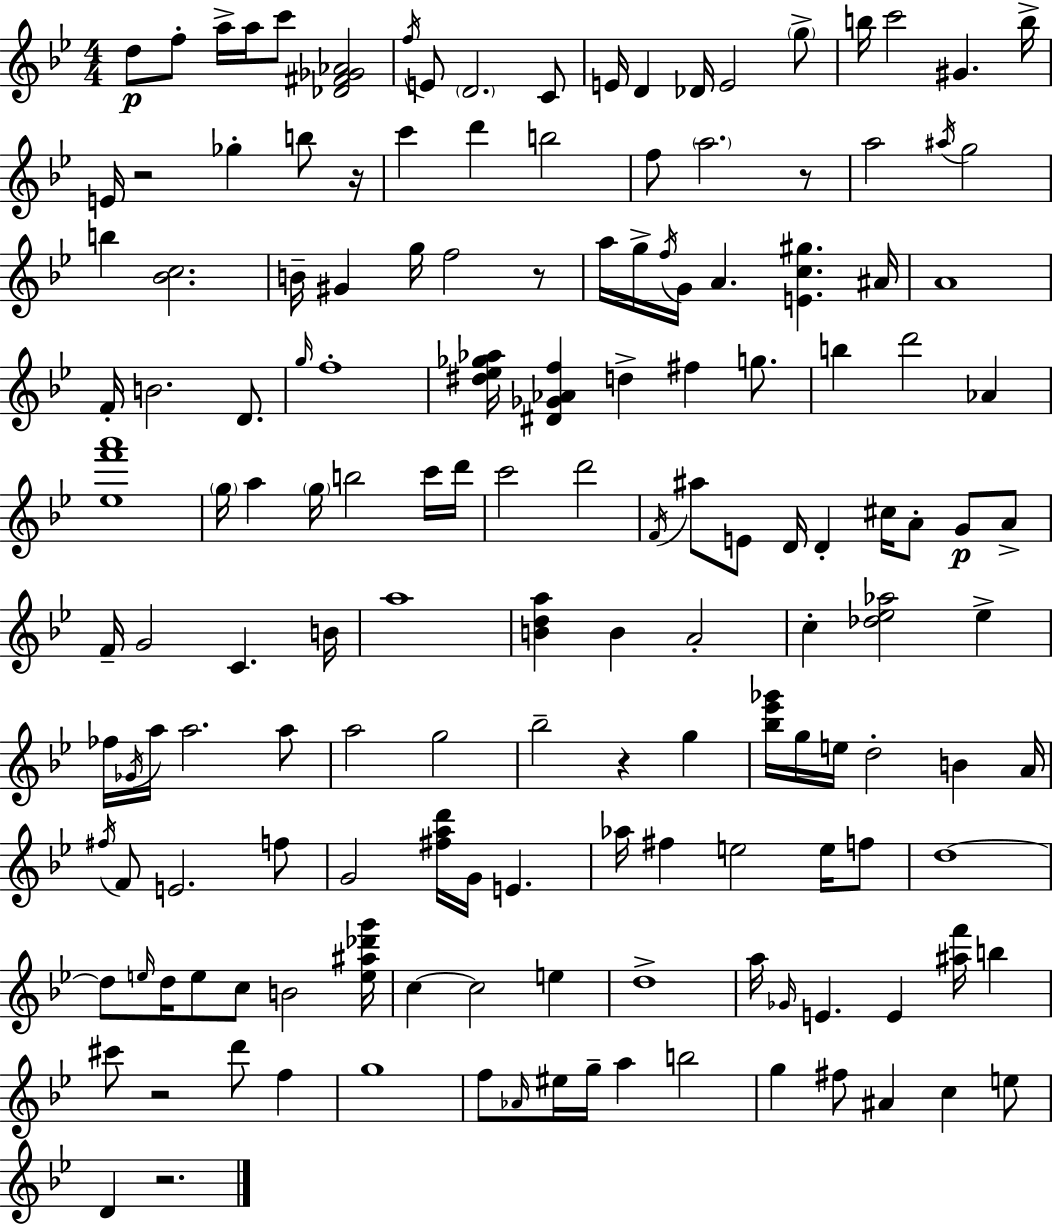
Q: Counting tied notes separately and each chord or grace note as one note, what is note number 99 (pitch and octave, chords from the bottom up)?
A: D5